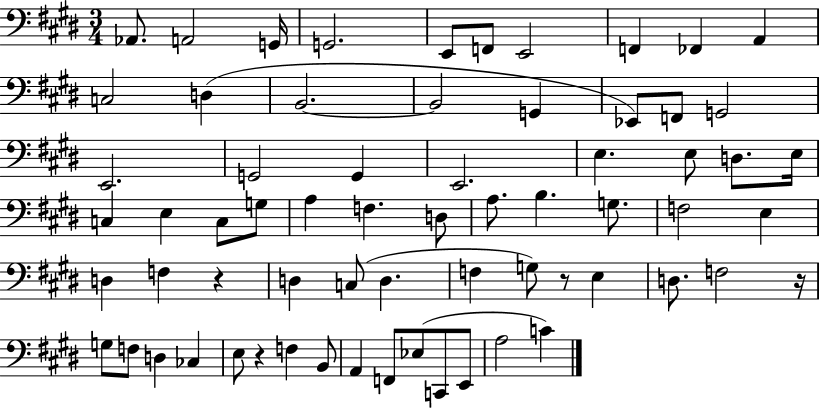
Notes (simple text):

Ab2/e. A2/h G2/s G2/h. E2/e F2/e E2/h F2/q Fb2/q A2/q C3/h D3/q B2/h. B2/h G2/q Eb2/e F2/e G2/h E2/h. G2/h G2/q E2/h. E3/q. E3/e D3/e. E3/s C3/q E3/q C3/e G3/e A3/q F3/q. D3/e A3/e. B3/q. G3/e. F3/h E3/q D3/q F3/q R/q D3/q C3/e D3/q. F3/q G3/e R/e E3/q D3/e. F3/h R/s G3/e F3/e D3/q Cb3/q E3/e R/q F3/q B2/e A2/q F2/e Eb3/e C2/e E2/e A3/h C4/q